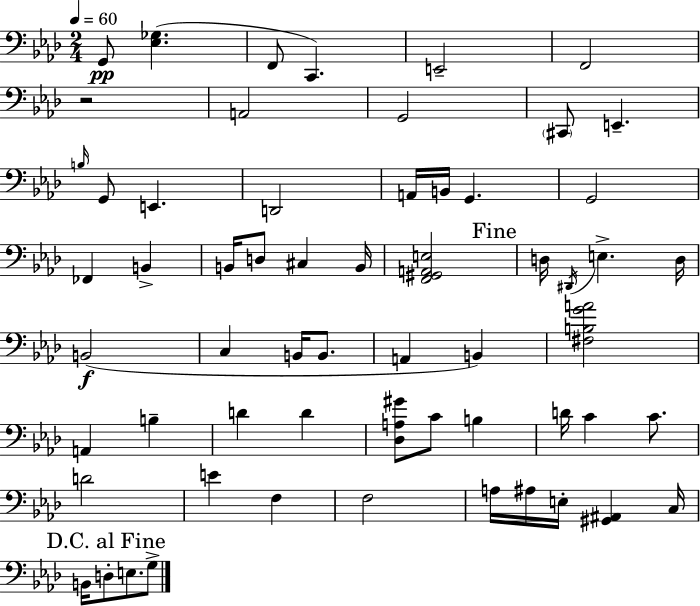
X:1
T:
M:2/4
L:1/8
Q:1/4=60
K:Fm clef=bass
!pp!G,, ([E,_G,]3 | F,, C,,3) | !tenuto!=E,,4 | F,,4 |
z4 | =A,,4 | G,,4 | ^C,, !tenuto!=E,,3 |
{=B,/2} G,, =E,,3 | =D,,4 | =A,,/2 =B,,/2 G,,3 | G,,4 |
_F,,2 !accent!=B,,2 | =B,,/2 =D, ^C,2 =B,,/2 | [F,,^G,,=A,,=E,]4 "^Fine"| =D,/2 {/^D,,/2} !accent!=E,3 =D,/2 |
(!f!=B,,4 | C,2 =B,,/2 =B,,3/2 | =A,,2 =B,,2) | [^F,=B,G=A]4 |
=A,,2 !tenuto!=B,2 | =D2 =D2 | [D,=A,^G] C =B,2 | =D/2 C2 C3/2 |
=D4 | =E2 F,2 | F,4 | =A,/2 ^A,/2 .=E,/2 [^G,,^A,,]2 C,/2 |
=B,,/2 .=D, =E,3/2 !accent!G, "^D.C. al Fine"|]